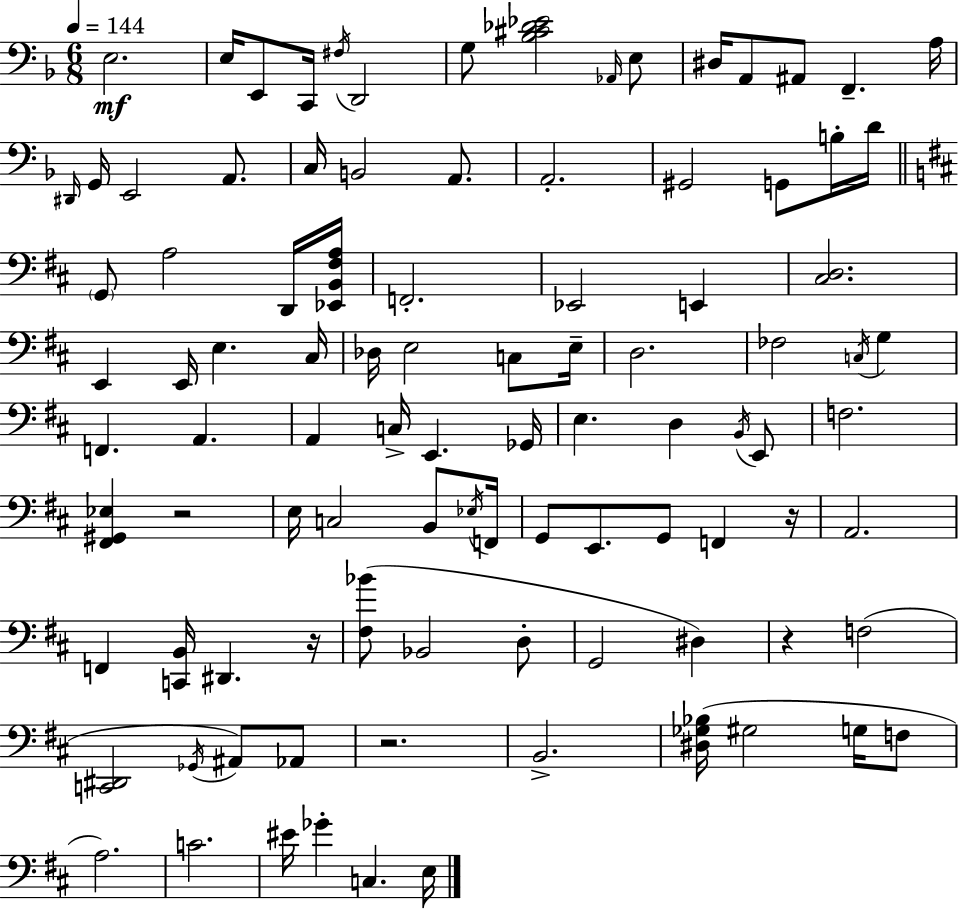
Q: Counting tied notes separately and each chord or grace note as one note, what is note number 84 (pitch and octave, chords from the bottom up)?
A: [D#3,Gb3,Bb3]